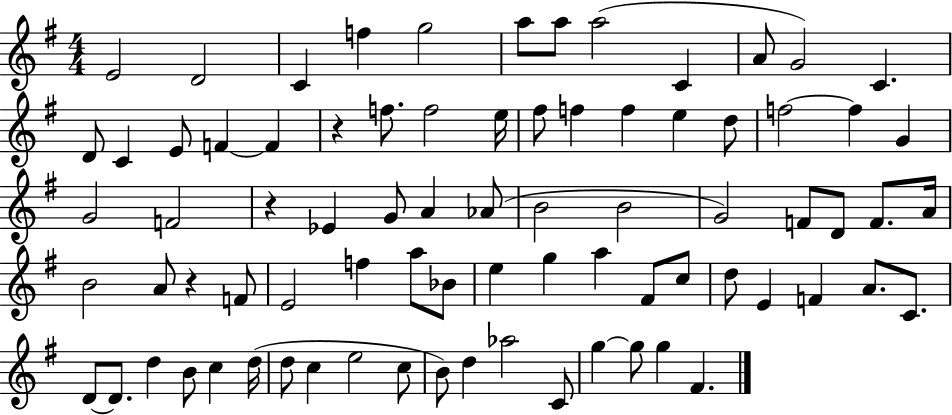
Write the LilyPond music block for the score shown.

{
  \clef treble
  \numericTimeSignature
  \time 4/4
  \key g \major
  e'2 d'2 | c'4 f''4 g''2 | a''8 a''8 a''2( c'4 | a'8 g'2) c'4. | \break d'8 c'4 e'8 f'4~ f'4 | r4 f''8. f''2 e''16 | fis''8 f''4 f''4 e''4 d''8 | f''2~ f''4 g'4 | \break g'2 f'2 | r4 ees'4 g'8 a'4 aes'8( | b'2 b'2 | g'2) f'8 d'8 f'8. a'16 | \break b'2 a'8 r4 f'8 | e'2 f''4 a''8 bes'8 | e''4 g''4 a''4 fis'8 c''8 | d''8 e'4 f'4 a'8. c'8. | \break d'8~ d'8. d''4 b'8 c''4 d''16( | d''8 c''4 e''2 c''8 | b'8) d''4 aes''2 c'8 | g''4~ g''8 g''4 fis'4. | \break \bar "|."
}